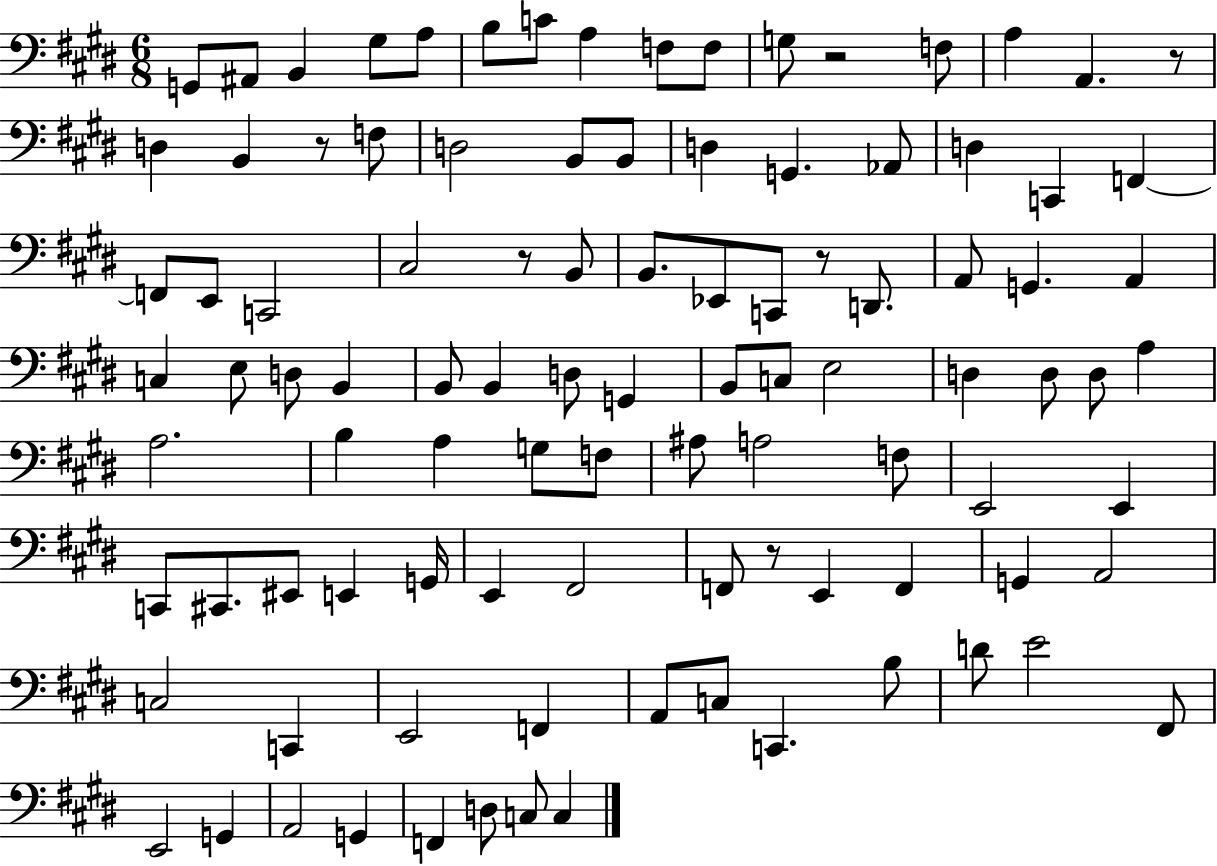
X:1
T:
M:6/8
L:1/8
K:E clef=bass
=G,, ^A,, B,,2 ^G, =A, | B, =C A,2 =F, =F, | =G, z4 =F, | A,2 A,,3 z |
=D,2 B,,2 z =F, | =D,4 B,, B,, | =D,2 =G,,3 _A,, | =D,2 =C,,2 =F,,2- |
=F,, E,, =C,,4 | C,4 z B,, | B,,3/2 _E,, =C,, z =D,,3/2 | A,, =G,,3 A,,2 |
=C,2 E, =D, B,,2 | B,, B,,2 =D, =G,,2 | B,, =C, E,4 | =D,2 =D, =D, A,2 |
A,6 | B,2 A,2 =G, =F, | ^A, =A,4 =F, | E,,4 E,,2 |
=C,, ^C,,3/2 ^E,, =E,,2 =G,,/2 | E,,2 F,,4 | =F,, z E,,2 =F,,2 | =G,,2 A,,4 |
=C,4 =C,,2 | E,,4 =F,,2 | A,, =C, =C,,3 B, | =D E4 F,, |
E,,4 =G,,2 | A,,4 =G,,2 | =F,,2 =D, =C, =C,2 |]